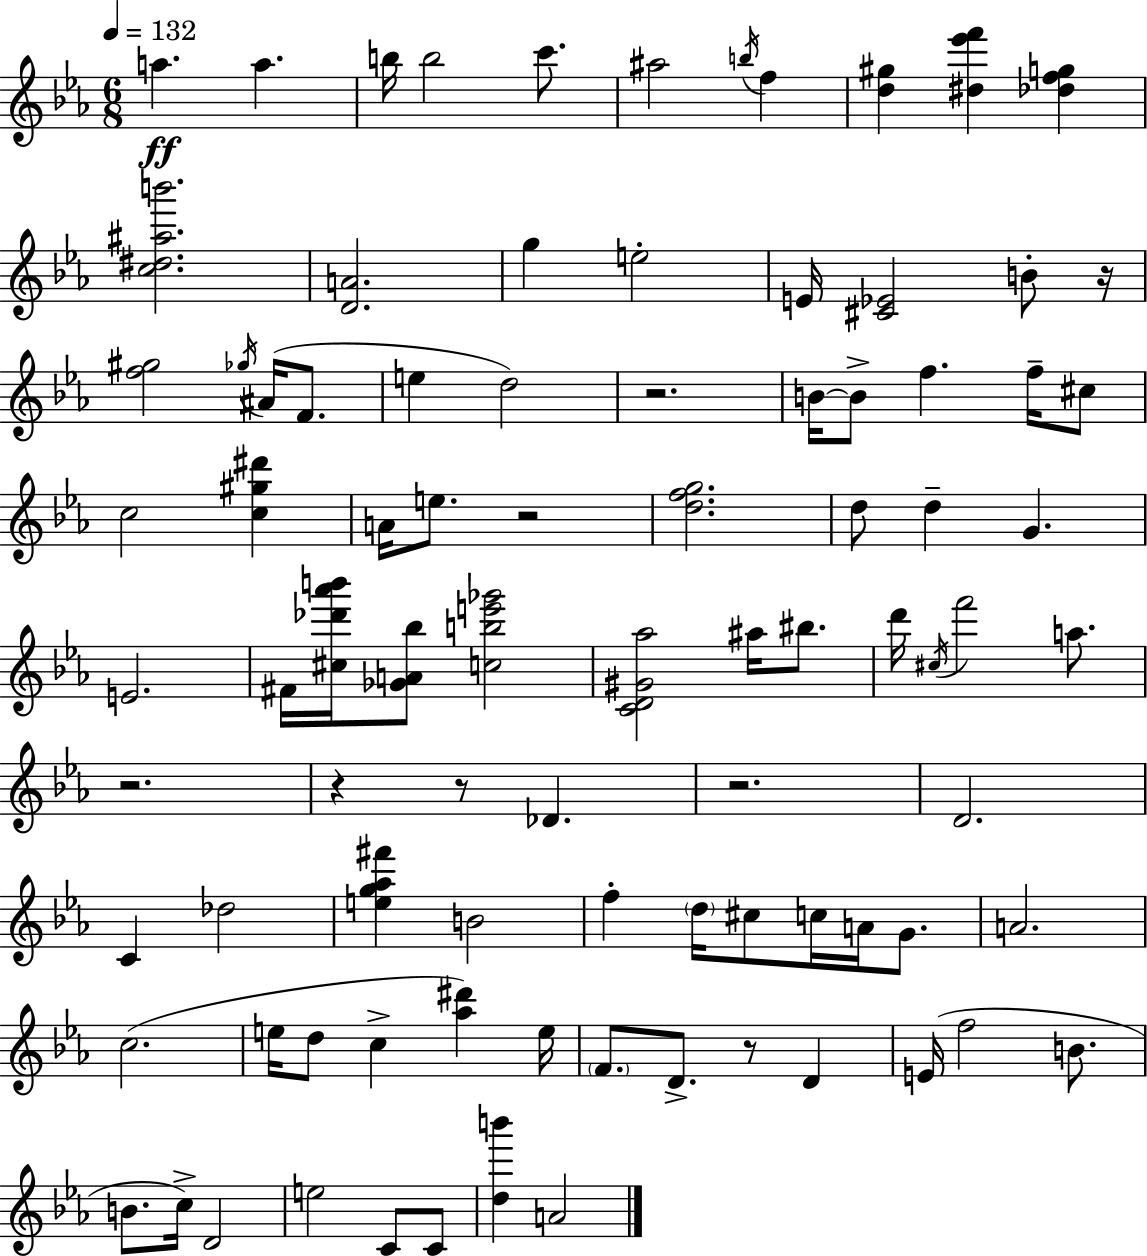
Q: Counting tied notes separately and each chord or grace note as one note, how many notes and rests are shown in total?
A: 90